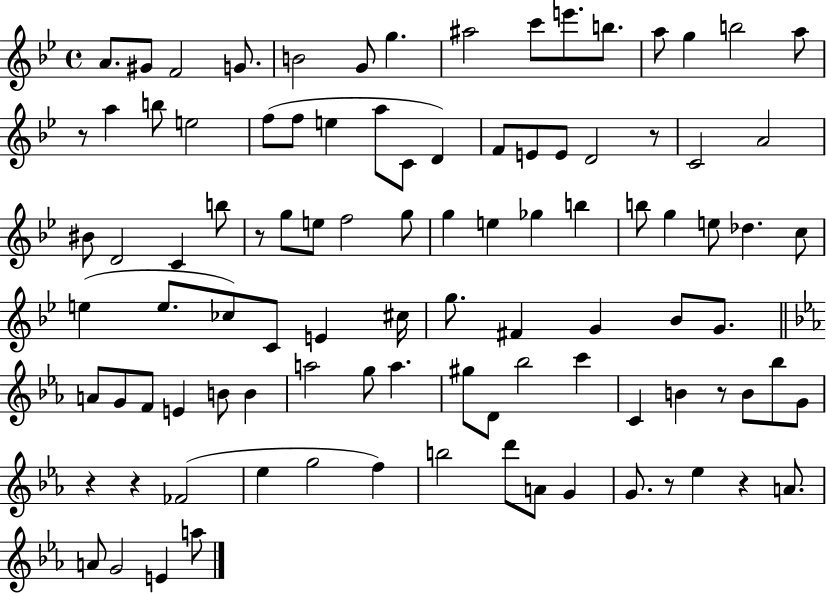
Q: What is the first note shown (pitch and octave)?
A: A4